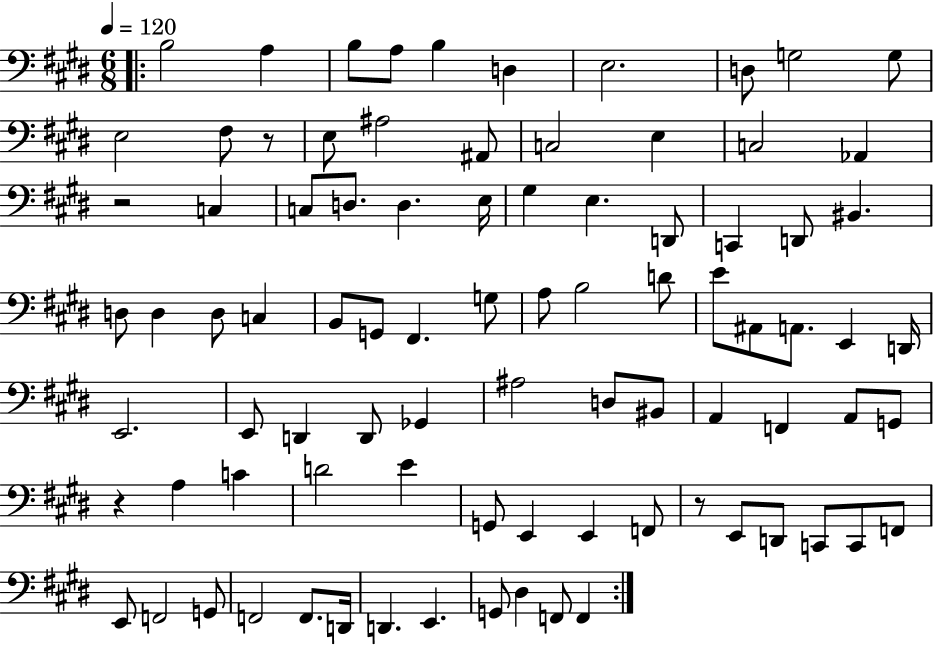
B3/h A3/q B3/e A3/e B3/q D3/q E3/h. D3/e G3/h G3/e E3/h F#3/e R/e E3/e A#3/h A#2/e C3/h E3/q C3/h Ab2/q R/h C3/q C3/e D3/e. D3/q. E3/s G#3/q E3/q. D2/e C2/q D2/e B#2/q. D3/e D3/q D3/e C3/q B2/e G2/e F#2/q. G3/e A3/e B3/h D4/e E4/e A#2/e A2/e. E2/q D2/s E2/h. E2/e D2/q D2/e Gb2/q A#3/h D3/e B#2/e A2/q F2/q A2/e G2/e R/q A3/q C4/q D4/h E4/q G2/e E2/q E2/q F2/e R/e E2/e D2/e C2/e C2/e F2/e E2/e F2/h G2/e F2/h F2/e. D2/s D2/q. E2/q. G2/e D#3/q F2/e F2/q